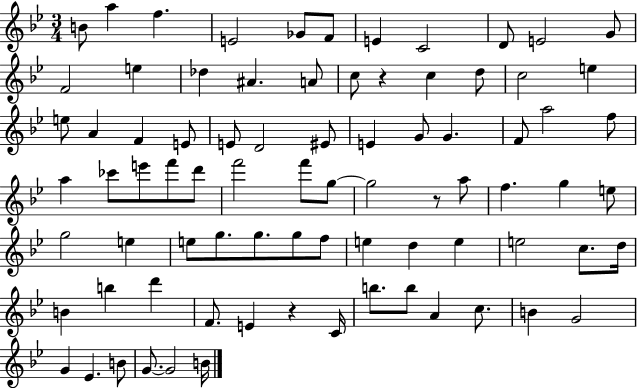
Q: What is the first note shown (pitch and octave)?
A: B4